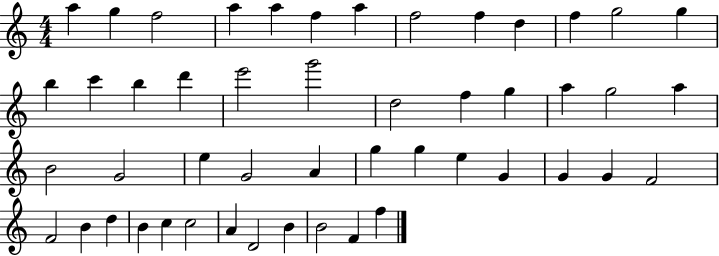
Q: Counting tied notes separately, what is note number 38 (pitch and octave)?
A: F4